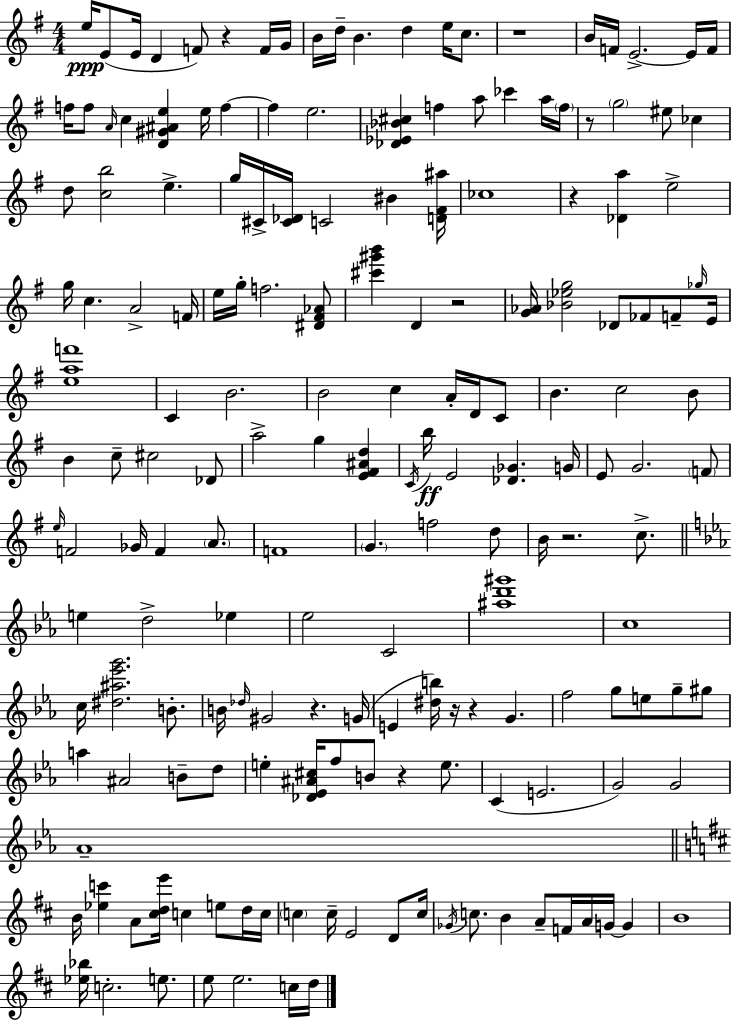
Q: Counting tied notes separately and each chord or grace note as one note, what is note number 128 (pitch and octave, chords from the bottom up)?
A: D5